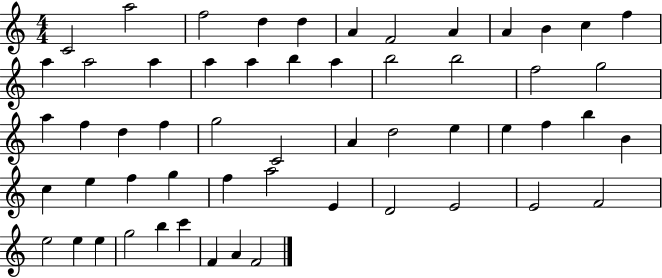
{
  \clef treble
  \numericTimeSignature
  \time 4/4
  \key c \major
  c'2 a''2 | f''2 d''4 d''4 | a'4 f'2 a'4 | a'4 b'4 c''4 f''4 | \break a''4 a''2 a''4 | a''4 a''4 b''4 a''4 | b''2 b''2 | f''2 g''2 | \break a''4 f''4 d''4 f''4 | g''2 c'2 | a'4 d''2 e''4 | e''4 f''4 b''4 b'4 | \break c''4 e''4 f''4 g''4 | f''4 a''2 e'4 | d'2 e'2 | e'2 f'2 | \break e''2 e''4 e''4 | g''2 b''4 c'''4 | f'4 a'4 f'2 | \bar "|."
}